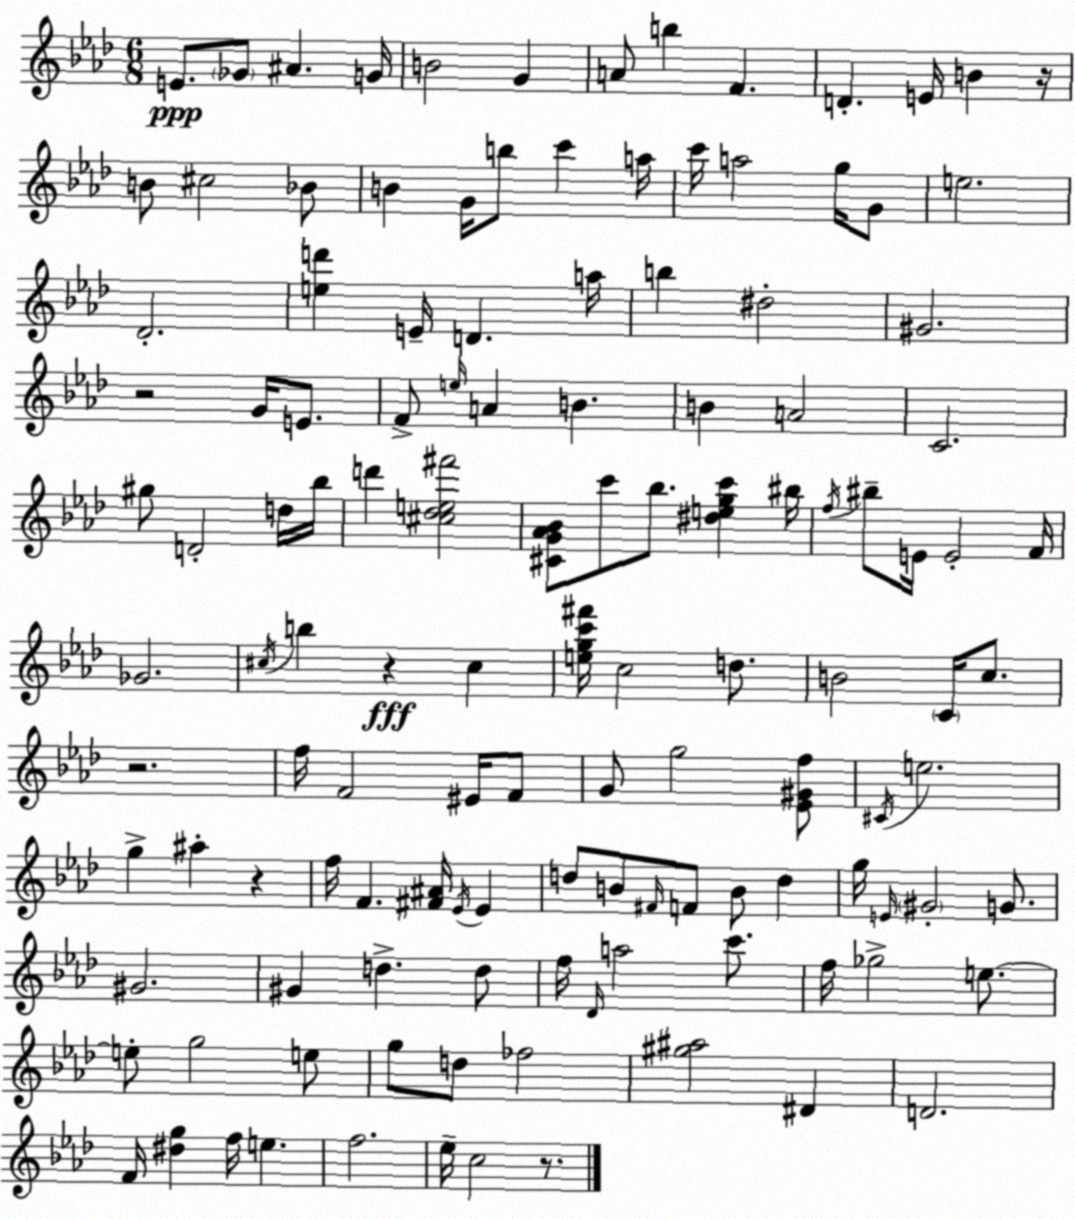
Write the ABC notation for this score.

X:1
T:
M:6/8
L:1/8
K:Fm
!ppp!=E3/2 _G ^A3 =G/2 | =B4 G2 | =A =b2 F3 | .=D3 =E/2 =B2 z/2 |
=B ^c4 _B | =B2 G/2 =b c'2 =a/2 | c'/2 =a4 g/2 G | =e6 |
.D6 | [=e=d']2 !tenuto!=E/2 =D3 =a/2 | =b2 .^d4 | ^G6 |
z4 G/2 =E3/2 | !accent!F {=e/2} =A2 =B3 | =B2 =A4 | C6 |
^g .=D4 =d/2 b/2 | =d'2 [^c_d=e^f']4 | [^CGAB] =c' b3/2 [^d=eg=c']2 ^b/2 | {/f/2} !tenuto!^b =E/2 .=E4 F/2 |
_G6 | {/^c/2} =b2 !fff!z2 ^c2 | [=egc'^f']/2 c4 =d3/2 | =B4 C/2 c3/2 |
z6 | f/2 F4 ^E/2 F | G g4 [E^Gf] | {/^C/2} =e6 |
!accent!g2 .^a2 z2 | f/2 F3 [^F^A]/2 {/E/2} E2 | =d =B {^F/2} =F =B =d2 | g/2 {=E/2} .^G4 =G3/2 |
^G6 | ^G2 !accent!=d3 =d | f/2 {D/2} =a4 c'3/2 | f/2 !accent!_g4 =e3/2- |
.=e g4 =e | g =d _f4 | [^g^a]4 ^D2 | =D6 |
F/2 [^dg]2 f/2 =e3 | f6 | !tenuto!e/2 c4 z3/2 |]